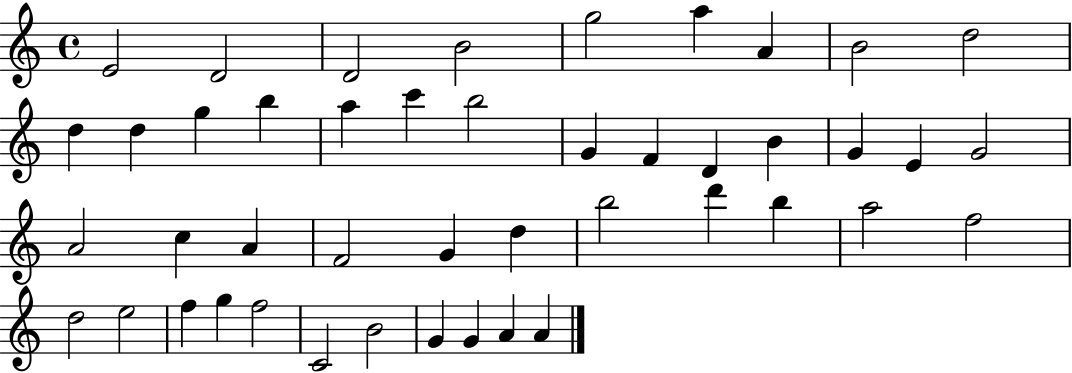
X:1
T:
M:C
L:1/8
K:C
E4 D4 | D4 B4 | g4 a2 A2 | B4 d4 |
d2 d2 g2 b2 | a2 c'2 b4 | G2 F2 D2 B2 | G2 E2 G4 |
A4 c2 A2 | F4 G2 d2 | b4 d'2 b2 | a4 f4 |
d4 e4 | f2 g2 f4 | C4 B4 | G2 G2 A2 A2 |]